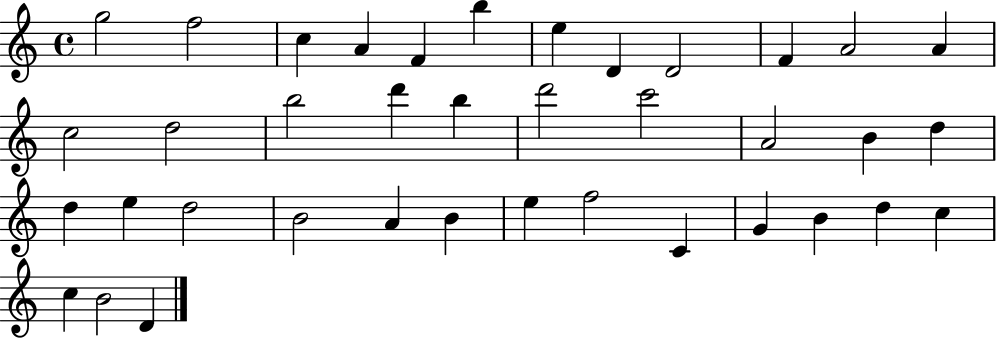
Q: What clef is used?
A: treble